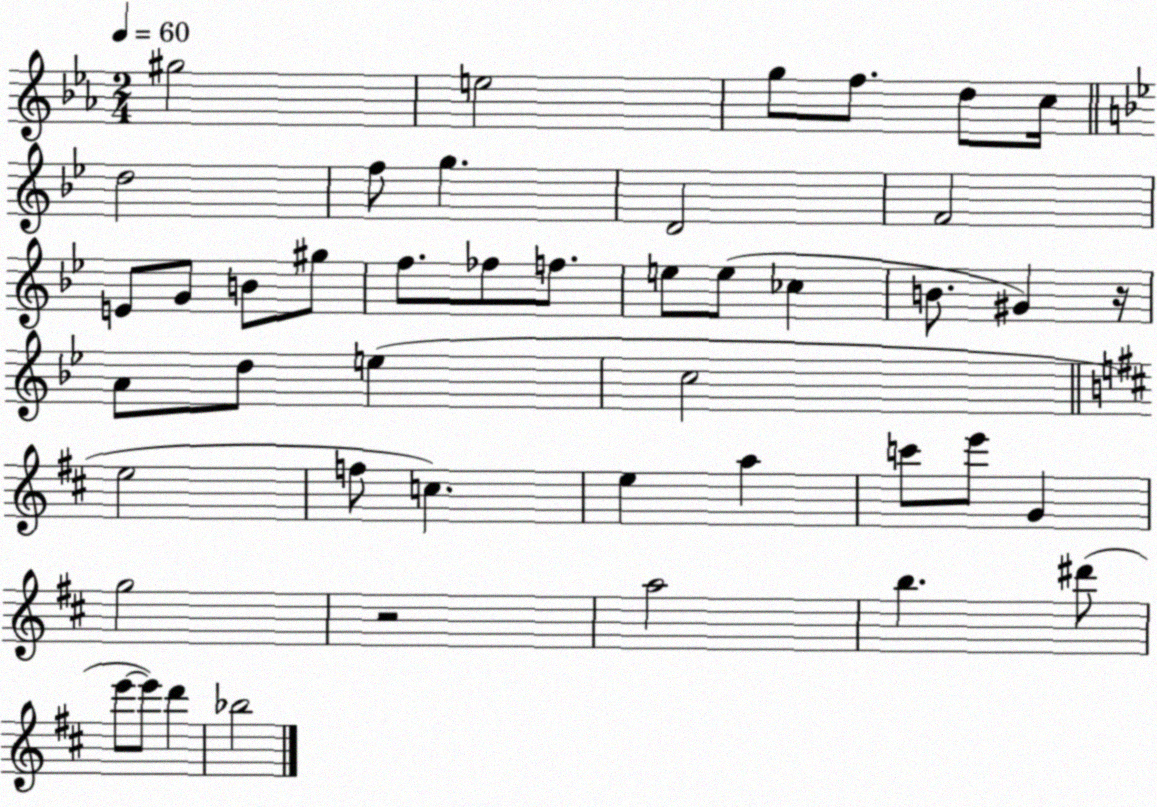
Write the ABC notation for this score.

X:1
T:
M:2/4
L:1/8
Q:1/4=60
K:Eb
^g4 | =e4 | g f3/2 d c/2 ||
K:Bb
d4 | f g3 | D4 | F4 |
=E G =B ^g | f3/2 _f =f3/2 | =e (=e _c2 | =B3/2 ^G2) z/2 |
A d (=e2 | c4 ||
K:D
e4 | =f =c3) | e2 a2 | =c' e' G2 |
g4 | z4 | a4 | b3 (^d' |
e'- e') d'2 | _b4 |]